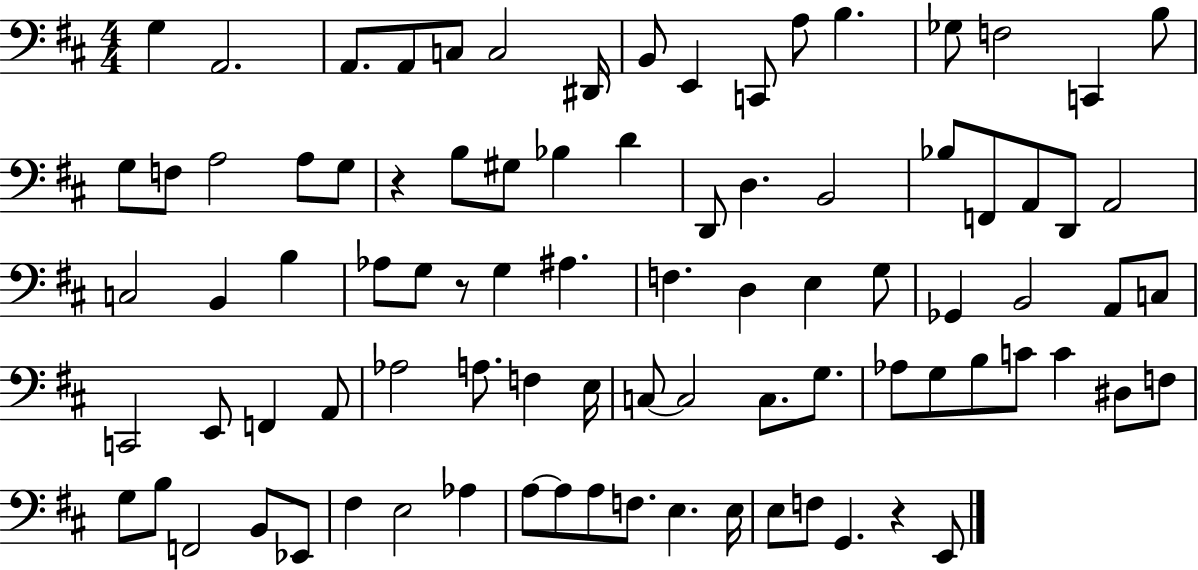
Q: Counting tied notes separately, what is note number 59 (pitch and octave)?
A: C3